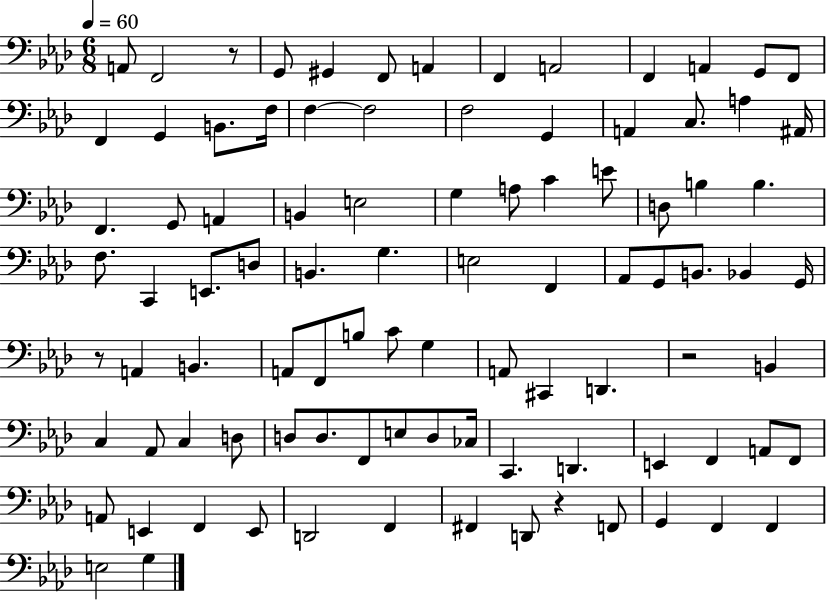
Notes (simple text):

A2/e F2/h R/e G2/e G#2/q F2/e A2/q F2/q A2/h F2/q A2/q G2/e F2/e F2/q G2/q B2/e. F3/s F3/q F3/h F3/h G2/q A2/q C3/e. A3/q A#2/s F2/q. G2/e A2/q B2/q E3/h G3/q A3/e C4/q E4/e D3/e B3/q B3/q. F3/e. C2/q E2/e. D3/e B2/q. G3/q. E3/h F2/q Ab2/e G2/e B2/e. Bb2/q G2/s R/e A2/q B2/q. A2/e F2/e B3/e C4/e G3/q A2/e C#2/q D2/q. R/h B2/q C3/q Ab2/e C3/q D3/e D3/e D3/e. F2/e E3/e D3/e Cb3/s C2/q. D2/q. E2/q F2/q A2/e F2/e A2/e E2/q F2/q E2/e D2/h F2/q F#2/q D2/e R/q F2/e G2/q F2/q F2/q E3/h G3/q